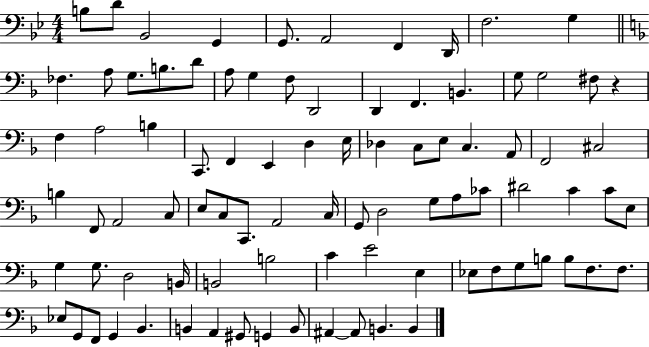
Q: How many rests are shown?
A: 1